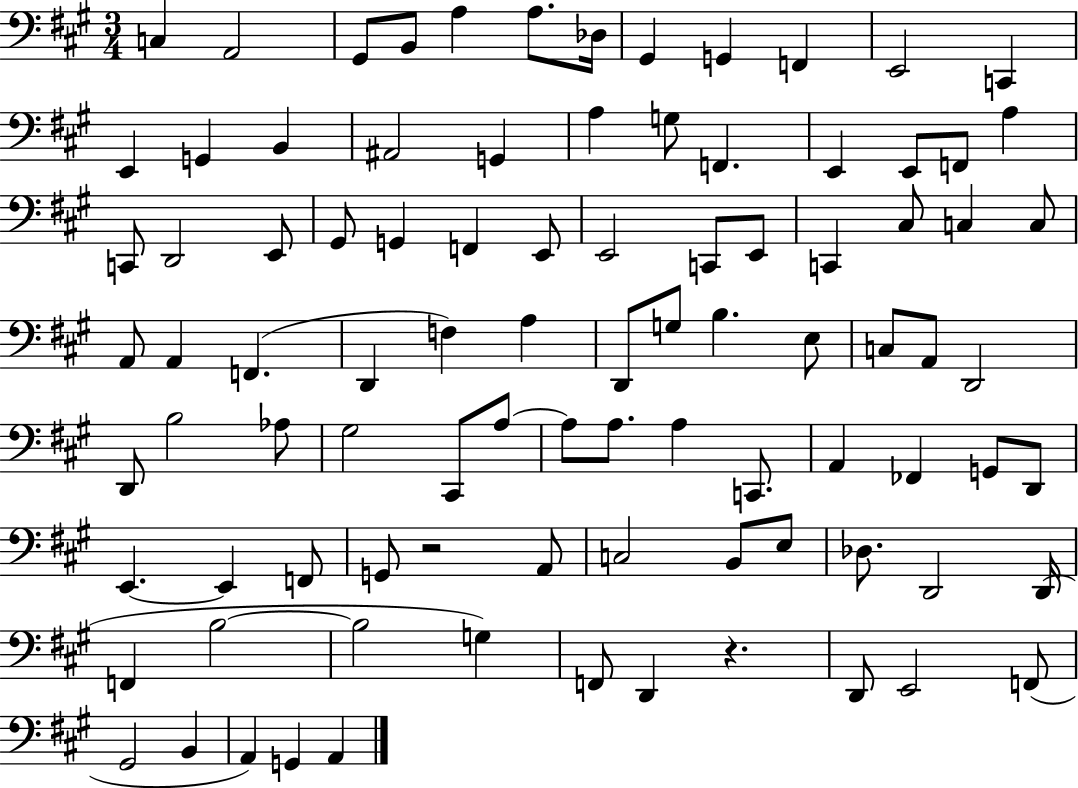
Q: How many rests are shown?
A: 2